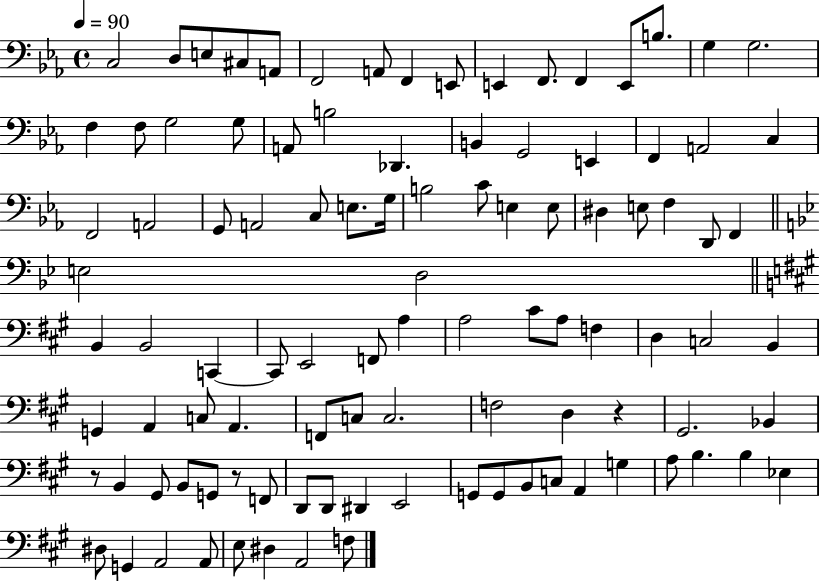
{
  \clef bass
  \time 4/4
  \defaultTimeSignature
  \key ees \major
  \tempo 4 = 90
  c2 d8 e8 cis8 a,8 | f,2 a,8 f,4 e,8 | e,4 f,8. f,4 e,8 b8. | g4 g2. | \break f4 f8 g2 g8 | a,8 b2 des,4. | b,4 g,2 e,4 | f,4 a,2 c4 | \break f,2 a,2 | g,8 a,2 c8 e8. g16 | b2 c'8 e4 e8 | dis4 e8 f4 d,8 f,4 | \break \bar "||" \break \key bes \major e2 d2 | \bar "||" \break \key a \major b,4 b,2 c,4~ | c,8 e,2 f,8 a4 | a2 cis'8 a8 f4 | d4 c2 b,4 | \break g,4 a,4 c8 a,4. | f,8 c8 c2. | f2 d4 r4 | gis,2. bes,4 | \break r8 b,4 gis,8 b,8 g,8 r8 f,8 | d,8 d,8 dis,4 e,2 | g,8 g,8 b,8 c8 a,4 g4 | a8 b4. b4 ees4 | \break dis8 g,4 a,2 a,8 | e8 dis4 a,2 f8 | \bar "|."
}